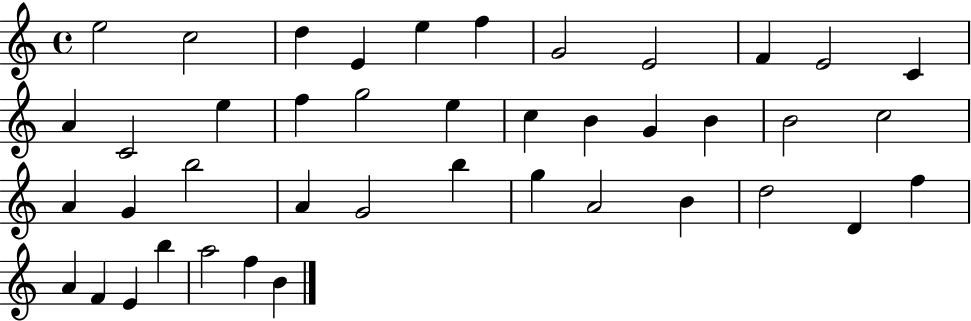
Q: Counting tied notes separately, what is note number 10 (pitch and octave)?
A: E4